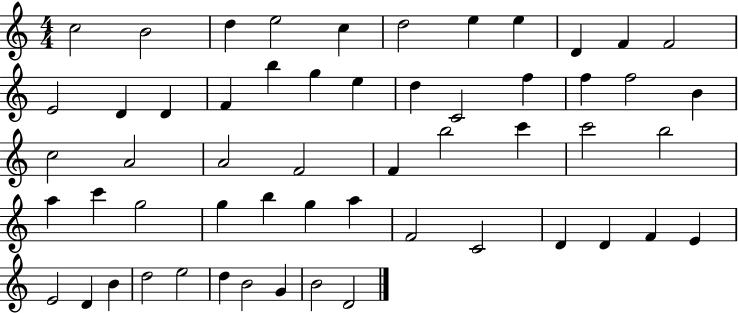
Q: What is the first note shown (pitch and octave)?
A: C5